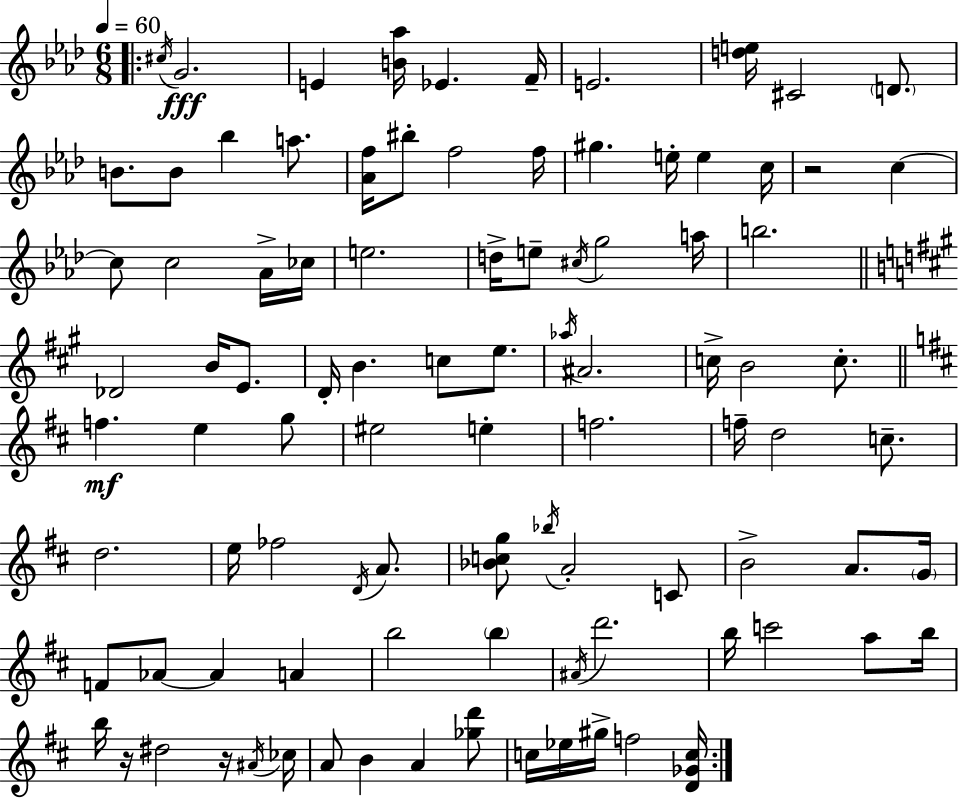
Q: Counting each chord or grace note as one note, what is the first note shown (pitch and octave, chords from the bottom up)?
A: C#5